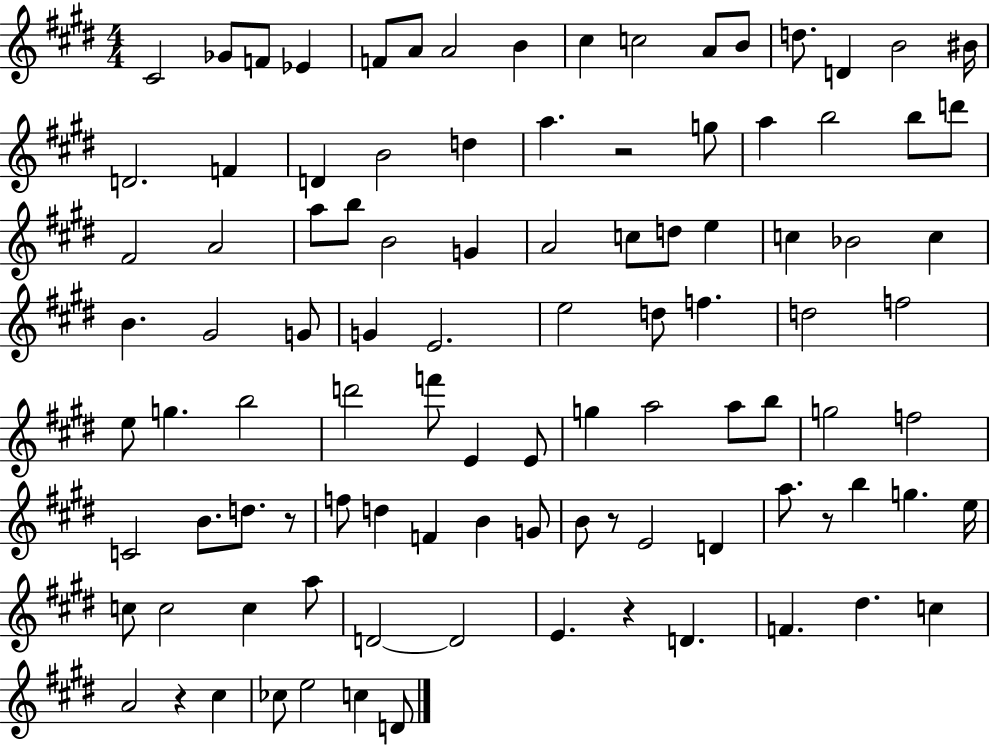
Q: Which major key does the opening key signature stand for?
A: E major